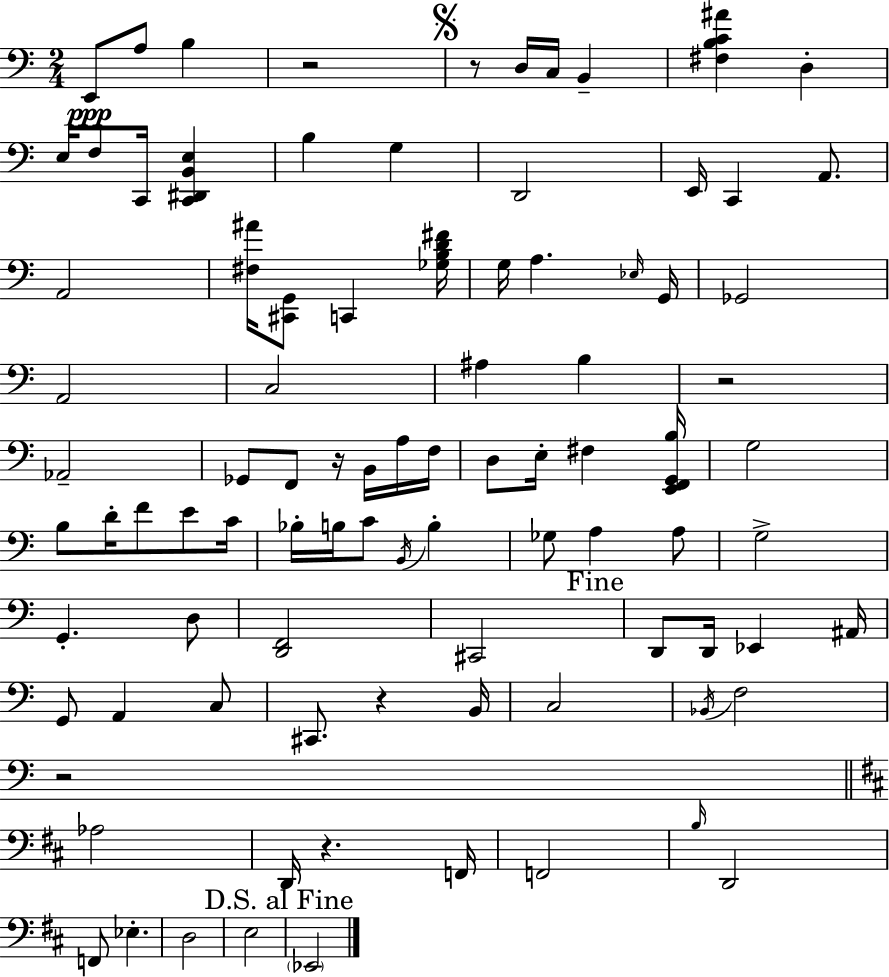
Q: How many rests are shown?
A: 7